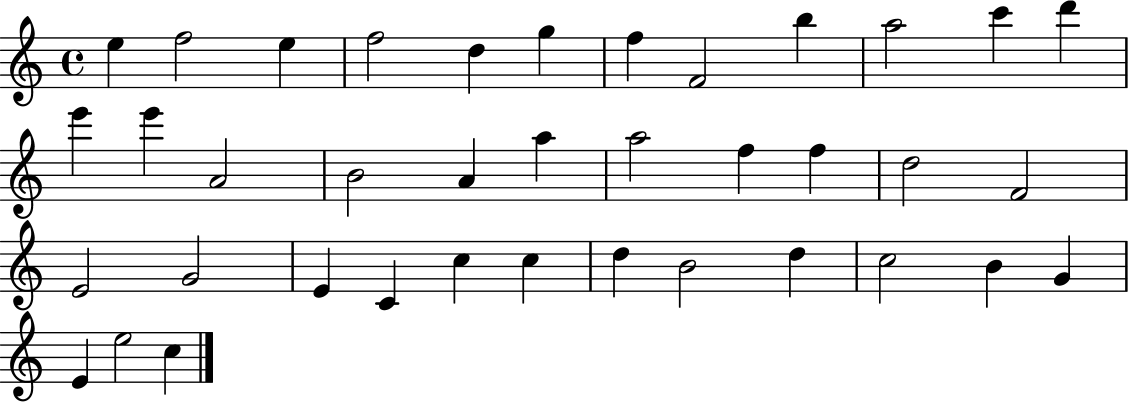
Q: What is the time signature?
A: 4/4